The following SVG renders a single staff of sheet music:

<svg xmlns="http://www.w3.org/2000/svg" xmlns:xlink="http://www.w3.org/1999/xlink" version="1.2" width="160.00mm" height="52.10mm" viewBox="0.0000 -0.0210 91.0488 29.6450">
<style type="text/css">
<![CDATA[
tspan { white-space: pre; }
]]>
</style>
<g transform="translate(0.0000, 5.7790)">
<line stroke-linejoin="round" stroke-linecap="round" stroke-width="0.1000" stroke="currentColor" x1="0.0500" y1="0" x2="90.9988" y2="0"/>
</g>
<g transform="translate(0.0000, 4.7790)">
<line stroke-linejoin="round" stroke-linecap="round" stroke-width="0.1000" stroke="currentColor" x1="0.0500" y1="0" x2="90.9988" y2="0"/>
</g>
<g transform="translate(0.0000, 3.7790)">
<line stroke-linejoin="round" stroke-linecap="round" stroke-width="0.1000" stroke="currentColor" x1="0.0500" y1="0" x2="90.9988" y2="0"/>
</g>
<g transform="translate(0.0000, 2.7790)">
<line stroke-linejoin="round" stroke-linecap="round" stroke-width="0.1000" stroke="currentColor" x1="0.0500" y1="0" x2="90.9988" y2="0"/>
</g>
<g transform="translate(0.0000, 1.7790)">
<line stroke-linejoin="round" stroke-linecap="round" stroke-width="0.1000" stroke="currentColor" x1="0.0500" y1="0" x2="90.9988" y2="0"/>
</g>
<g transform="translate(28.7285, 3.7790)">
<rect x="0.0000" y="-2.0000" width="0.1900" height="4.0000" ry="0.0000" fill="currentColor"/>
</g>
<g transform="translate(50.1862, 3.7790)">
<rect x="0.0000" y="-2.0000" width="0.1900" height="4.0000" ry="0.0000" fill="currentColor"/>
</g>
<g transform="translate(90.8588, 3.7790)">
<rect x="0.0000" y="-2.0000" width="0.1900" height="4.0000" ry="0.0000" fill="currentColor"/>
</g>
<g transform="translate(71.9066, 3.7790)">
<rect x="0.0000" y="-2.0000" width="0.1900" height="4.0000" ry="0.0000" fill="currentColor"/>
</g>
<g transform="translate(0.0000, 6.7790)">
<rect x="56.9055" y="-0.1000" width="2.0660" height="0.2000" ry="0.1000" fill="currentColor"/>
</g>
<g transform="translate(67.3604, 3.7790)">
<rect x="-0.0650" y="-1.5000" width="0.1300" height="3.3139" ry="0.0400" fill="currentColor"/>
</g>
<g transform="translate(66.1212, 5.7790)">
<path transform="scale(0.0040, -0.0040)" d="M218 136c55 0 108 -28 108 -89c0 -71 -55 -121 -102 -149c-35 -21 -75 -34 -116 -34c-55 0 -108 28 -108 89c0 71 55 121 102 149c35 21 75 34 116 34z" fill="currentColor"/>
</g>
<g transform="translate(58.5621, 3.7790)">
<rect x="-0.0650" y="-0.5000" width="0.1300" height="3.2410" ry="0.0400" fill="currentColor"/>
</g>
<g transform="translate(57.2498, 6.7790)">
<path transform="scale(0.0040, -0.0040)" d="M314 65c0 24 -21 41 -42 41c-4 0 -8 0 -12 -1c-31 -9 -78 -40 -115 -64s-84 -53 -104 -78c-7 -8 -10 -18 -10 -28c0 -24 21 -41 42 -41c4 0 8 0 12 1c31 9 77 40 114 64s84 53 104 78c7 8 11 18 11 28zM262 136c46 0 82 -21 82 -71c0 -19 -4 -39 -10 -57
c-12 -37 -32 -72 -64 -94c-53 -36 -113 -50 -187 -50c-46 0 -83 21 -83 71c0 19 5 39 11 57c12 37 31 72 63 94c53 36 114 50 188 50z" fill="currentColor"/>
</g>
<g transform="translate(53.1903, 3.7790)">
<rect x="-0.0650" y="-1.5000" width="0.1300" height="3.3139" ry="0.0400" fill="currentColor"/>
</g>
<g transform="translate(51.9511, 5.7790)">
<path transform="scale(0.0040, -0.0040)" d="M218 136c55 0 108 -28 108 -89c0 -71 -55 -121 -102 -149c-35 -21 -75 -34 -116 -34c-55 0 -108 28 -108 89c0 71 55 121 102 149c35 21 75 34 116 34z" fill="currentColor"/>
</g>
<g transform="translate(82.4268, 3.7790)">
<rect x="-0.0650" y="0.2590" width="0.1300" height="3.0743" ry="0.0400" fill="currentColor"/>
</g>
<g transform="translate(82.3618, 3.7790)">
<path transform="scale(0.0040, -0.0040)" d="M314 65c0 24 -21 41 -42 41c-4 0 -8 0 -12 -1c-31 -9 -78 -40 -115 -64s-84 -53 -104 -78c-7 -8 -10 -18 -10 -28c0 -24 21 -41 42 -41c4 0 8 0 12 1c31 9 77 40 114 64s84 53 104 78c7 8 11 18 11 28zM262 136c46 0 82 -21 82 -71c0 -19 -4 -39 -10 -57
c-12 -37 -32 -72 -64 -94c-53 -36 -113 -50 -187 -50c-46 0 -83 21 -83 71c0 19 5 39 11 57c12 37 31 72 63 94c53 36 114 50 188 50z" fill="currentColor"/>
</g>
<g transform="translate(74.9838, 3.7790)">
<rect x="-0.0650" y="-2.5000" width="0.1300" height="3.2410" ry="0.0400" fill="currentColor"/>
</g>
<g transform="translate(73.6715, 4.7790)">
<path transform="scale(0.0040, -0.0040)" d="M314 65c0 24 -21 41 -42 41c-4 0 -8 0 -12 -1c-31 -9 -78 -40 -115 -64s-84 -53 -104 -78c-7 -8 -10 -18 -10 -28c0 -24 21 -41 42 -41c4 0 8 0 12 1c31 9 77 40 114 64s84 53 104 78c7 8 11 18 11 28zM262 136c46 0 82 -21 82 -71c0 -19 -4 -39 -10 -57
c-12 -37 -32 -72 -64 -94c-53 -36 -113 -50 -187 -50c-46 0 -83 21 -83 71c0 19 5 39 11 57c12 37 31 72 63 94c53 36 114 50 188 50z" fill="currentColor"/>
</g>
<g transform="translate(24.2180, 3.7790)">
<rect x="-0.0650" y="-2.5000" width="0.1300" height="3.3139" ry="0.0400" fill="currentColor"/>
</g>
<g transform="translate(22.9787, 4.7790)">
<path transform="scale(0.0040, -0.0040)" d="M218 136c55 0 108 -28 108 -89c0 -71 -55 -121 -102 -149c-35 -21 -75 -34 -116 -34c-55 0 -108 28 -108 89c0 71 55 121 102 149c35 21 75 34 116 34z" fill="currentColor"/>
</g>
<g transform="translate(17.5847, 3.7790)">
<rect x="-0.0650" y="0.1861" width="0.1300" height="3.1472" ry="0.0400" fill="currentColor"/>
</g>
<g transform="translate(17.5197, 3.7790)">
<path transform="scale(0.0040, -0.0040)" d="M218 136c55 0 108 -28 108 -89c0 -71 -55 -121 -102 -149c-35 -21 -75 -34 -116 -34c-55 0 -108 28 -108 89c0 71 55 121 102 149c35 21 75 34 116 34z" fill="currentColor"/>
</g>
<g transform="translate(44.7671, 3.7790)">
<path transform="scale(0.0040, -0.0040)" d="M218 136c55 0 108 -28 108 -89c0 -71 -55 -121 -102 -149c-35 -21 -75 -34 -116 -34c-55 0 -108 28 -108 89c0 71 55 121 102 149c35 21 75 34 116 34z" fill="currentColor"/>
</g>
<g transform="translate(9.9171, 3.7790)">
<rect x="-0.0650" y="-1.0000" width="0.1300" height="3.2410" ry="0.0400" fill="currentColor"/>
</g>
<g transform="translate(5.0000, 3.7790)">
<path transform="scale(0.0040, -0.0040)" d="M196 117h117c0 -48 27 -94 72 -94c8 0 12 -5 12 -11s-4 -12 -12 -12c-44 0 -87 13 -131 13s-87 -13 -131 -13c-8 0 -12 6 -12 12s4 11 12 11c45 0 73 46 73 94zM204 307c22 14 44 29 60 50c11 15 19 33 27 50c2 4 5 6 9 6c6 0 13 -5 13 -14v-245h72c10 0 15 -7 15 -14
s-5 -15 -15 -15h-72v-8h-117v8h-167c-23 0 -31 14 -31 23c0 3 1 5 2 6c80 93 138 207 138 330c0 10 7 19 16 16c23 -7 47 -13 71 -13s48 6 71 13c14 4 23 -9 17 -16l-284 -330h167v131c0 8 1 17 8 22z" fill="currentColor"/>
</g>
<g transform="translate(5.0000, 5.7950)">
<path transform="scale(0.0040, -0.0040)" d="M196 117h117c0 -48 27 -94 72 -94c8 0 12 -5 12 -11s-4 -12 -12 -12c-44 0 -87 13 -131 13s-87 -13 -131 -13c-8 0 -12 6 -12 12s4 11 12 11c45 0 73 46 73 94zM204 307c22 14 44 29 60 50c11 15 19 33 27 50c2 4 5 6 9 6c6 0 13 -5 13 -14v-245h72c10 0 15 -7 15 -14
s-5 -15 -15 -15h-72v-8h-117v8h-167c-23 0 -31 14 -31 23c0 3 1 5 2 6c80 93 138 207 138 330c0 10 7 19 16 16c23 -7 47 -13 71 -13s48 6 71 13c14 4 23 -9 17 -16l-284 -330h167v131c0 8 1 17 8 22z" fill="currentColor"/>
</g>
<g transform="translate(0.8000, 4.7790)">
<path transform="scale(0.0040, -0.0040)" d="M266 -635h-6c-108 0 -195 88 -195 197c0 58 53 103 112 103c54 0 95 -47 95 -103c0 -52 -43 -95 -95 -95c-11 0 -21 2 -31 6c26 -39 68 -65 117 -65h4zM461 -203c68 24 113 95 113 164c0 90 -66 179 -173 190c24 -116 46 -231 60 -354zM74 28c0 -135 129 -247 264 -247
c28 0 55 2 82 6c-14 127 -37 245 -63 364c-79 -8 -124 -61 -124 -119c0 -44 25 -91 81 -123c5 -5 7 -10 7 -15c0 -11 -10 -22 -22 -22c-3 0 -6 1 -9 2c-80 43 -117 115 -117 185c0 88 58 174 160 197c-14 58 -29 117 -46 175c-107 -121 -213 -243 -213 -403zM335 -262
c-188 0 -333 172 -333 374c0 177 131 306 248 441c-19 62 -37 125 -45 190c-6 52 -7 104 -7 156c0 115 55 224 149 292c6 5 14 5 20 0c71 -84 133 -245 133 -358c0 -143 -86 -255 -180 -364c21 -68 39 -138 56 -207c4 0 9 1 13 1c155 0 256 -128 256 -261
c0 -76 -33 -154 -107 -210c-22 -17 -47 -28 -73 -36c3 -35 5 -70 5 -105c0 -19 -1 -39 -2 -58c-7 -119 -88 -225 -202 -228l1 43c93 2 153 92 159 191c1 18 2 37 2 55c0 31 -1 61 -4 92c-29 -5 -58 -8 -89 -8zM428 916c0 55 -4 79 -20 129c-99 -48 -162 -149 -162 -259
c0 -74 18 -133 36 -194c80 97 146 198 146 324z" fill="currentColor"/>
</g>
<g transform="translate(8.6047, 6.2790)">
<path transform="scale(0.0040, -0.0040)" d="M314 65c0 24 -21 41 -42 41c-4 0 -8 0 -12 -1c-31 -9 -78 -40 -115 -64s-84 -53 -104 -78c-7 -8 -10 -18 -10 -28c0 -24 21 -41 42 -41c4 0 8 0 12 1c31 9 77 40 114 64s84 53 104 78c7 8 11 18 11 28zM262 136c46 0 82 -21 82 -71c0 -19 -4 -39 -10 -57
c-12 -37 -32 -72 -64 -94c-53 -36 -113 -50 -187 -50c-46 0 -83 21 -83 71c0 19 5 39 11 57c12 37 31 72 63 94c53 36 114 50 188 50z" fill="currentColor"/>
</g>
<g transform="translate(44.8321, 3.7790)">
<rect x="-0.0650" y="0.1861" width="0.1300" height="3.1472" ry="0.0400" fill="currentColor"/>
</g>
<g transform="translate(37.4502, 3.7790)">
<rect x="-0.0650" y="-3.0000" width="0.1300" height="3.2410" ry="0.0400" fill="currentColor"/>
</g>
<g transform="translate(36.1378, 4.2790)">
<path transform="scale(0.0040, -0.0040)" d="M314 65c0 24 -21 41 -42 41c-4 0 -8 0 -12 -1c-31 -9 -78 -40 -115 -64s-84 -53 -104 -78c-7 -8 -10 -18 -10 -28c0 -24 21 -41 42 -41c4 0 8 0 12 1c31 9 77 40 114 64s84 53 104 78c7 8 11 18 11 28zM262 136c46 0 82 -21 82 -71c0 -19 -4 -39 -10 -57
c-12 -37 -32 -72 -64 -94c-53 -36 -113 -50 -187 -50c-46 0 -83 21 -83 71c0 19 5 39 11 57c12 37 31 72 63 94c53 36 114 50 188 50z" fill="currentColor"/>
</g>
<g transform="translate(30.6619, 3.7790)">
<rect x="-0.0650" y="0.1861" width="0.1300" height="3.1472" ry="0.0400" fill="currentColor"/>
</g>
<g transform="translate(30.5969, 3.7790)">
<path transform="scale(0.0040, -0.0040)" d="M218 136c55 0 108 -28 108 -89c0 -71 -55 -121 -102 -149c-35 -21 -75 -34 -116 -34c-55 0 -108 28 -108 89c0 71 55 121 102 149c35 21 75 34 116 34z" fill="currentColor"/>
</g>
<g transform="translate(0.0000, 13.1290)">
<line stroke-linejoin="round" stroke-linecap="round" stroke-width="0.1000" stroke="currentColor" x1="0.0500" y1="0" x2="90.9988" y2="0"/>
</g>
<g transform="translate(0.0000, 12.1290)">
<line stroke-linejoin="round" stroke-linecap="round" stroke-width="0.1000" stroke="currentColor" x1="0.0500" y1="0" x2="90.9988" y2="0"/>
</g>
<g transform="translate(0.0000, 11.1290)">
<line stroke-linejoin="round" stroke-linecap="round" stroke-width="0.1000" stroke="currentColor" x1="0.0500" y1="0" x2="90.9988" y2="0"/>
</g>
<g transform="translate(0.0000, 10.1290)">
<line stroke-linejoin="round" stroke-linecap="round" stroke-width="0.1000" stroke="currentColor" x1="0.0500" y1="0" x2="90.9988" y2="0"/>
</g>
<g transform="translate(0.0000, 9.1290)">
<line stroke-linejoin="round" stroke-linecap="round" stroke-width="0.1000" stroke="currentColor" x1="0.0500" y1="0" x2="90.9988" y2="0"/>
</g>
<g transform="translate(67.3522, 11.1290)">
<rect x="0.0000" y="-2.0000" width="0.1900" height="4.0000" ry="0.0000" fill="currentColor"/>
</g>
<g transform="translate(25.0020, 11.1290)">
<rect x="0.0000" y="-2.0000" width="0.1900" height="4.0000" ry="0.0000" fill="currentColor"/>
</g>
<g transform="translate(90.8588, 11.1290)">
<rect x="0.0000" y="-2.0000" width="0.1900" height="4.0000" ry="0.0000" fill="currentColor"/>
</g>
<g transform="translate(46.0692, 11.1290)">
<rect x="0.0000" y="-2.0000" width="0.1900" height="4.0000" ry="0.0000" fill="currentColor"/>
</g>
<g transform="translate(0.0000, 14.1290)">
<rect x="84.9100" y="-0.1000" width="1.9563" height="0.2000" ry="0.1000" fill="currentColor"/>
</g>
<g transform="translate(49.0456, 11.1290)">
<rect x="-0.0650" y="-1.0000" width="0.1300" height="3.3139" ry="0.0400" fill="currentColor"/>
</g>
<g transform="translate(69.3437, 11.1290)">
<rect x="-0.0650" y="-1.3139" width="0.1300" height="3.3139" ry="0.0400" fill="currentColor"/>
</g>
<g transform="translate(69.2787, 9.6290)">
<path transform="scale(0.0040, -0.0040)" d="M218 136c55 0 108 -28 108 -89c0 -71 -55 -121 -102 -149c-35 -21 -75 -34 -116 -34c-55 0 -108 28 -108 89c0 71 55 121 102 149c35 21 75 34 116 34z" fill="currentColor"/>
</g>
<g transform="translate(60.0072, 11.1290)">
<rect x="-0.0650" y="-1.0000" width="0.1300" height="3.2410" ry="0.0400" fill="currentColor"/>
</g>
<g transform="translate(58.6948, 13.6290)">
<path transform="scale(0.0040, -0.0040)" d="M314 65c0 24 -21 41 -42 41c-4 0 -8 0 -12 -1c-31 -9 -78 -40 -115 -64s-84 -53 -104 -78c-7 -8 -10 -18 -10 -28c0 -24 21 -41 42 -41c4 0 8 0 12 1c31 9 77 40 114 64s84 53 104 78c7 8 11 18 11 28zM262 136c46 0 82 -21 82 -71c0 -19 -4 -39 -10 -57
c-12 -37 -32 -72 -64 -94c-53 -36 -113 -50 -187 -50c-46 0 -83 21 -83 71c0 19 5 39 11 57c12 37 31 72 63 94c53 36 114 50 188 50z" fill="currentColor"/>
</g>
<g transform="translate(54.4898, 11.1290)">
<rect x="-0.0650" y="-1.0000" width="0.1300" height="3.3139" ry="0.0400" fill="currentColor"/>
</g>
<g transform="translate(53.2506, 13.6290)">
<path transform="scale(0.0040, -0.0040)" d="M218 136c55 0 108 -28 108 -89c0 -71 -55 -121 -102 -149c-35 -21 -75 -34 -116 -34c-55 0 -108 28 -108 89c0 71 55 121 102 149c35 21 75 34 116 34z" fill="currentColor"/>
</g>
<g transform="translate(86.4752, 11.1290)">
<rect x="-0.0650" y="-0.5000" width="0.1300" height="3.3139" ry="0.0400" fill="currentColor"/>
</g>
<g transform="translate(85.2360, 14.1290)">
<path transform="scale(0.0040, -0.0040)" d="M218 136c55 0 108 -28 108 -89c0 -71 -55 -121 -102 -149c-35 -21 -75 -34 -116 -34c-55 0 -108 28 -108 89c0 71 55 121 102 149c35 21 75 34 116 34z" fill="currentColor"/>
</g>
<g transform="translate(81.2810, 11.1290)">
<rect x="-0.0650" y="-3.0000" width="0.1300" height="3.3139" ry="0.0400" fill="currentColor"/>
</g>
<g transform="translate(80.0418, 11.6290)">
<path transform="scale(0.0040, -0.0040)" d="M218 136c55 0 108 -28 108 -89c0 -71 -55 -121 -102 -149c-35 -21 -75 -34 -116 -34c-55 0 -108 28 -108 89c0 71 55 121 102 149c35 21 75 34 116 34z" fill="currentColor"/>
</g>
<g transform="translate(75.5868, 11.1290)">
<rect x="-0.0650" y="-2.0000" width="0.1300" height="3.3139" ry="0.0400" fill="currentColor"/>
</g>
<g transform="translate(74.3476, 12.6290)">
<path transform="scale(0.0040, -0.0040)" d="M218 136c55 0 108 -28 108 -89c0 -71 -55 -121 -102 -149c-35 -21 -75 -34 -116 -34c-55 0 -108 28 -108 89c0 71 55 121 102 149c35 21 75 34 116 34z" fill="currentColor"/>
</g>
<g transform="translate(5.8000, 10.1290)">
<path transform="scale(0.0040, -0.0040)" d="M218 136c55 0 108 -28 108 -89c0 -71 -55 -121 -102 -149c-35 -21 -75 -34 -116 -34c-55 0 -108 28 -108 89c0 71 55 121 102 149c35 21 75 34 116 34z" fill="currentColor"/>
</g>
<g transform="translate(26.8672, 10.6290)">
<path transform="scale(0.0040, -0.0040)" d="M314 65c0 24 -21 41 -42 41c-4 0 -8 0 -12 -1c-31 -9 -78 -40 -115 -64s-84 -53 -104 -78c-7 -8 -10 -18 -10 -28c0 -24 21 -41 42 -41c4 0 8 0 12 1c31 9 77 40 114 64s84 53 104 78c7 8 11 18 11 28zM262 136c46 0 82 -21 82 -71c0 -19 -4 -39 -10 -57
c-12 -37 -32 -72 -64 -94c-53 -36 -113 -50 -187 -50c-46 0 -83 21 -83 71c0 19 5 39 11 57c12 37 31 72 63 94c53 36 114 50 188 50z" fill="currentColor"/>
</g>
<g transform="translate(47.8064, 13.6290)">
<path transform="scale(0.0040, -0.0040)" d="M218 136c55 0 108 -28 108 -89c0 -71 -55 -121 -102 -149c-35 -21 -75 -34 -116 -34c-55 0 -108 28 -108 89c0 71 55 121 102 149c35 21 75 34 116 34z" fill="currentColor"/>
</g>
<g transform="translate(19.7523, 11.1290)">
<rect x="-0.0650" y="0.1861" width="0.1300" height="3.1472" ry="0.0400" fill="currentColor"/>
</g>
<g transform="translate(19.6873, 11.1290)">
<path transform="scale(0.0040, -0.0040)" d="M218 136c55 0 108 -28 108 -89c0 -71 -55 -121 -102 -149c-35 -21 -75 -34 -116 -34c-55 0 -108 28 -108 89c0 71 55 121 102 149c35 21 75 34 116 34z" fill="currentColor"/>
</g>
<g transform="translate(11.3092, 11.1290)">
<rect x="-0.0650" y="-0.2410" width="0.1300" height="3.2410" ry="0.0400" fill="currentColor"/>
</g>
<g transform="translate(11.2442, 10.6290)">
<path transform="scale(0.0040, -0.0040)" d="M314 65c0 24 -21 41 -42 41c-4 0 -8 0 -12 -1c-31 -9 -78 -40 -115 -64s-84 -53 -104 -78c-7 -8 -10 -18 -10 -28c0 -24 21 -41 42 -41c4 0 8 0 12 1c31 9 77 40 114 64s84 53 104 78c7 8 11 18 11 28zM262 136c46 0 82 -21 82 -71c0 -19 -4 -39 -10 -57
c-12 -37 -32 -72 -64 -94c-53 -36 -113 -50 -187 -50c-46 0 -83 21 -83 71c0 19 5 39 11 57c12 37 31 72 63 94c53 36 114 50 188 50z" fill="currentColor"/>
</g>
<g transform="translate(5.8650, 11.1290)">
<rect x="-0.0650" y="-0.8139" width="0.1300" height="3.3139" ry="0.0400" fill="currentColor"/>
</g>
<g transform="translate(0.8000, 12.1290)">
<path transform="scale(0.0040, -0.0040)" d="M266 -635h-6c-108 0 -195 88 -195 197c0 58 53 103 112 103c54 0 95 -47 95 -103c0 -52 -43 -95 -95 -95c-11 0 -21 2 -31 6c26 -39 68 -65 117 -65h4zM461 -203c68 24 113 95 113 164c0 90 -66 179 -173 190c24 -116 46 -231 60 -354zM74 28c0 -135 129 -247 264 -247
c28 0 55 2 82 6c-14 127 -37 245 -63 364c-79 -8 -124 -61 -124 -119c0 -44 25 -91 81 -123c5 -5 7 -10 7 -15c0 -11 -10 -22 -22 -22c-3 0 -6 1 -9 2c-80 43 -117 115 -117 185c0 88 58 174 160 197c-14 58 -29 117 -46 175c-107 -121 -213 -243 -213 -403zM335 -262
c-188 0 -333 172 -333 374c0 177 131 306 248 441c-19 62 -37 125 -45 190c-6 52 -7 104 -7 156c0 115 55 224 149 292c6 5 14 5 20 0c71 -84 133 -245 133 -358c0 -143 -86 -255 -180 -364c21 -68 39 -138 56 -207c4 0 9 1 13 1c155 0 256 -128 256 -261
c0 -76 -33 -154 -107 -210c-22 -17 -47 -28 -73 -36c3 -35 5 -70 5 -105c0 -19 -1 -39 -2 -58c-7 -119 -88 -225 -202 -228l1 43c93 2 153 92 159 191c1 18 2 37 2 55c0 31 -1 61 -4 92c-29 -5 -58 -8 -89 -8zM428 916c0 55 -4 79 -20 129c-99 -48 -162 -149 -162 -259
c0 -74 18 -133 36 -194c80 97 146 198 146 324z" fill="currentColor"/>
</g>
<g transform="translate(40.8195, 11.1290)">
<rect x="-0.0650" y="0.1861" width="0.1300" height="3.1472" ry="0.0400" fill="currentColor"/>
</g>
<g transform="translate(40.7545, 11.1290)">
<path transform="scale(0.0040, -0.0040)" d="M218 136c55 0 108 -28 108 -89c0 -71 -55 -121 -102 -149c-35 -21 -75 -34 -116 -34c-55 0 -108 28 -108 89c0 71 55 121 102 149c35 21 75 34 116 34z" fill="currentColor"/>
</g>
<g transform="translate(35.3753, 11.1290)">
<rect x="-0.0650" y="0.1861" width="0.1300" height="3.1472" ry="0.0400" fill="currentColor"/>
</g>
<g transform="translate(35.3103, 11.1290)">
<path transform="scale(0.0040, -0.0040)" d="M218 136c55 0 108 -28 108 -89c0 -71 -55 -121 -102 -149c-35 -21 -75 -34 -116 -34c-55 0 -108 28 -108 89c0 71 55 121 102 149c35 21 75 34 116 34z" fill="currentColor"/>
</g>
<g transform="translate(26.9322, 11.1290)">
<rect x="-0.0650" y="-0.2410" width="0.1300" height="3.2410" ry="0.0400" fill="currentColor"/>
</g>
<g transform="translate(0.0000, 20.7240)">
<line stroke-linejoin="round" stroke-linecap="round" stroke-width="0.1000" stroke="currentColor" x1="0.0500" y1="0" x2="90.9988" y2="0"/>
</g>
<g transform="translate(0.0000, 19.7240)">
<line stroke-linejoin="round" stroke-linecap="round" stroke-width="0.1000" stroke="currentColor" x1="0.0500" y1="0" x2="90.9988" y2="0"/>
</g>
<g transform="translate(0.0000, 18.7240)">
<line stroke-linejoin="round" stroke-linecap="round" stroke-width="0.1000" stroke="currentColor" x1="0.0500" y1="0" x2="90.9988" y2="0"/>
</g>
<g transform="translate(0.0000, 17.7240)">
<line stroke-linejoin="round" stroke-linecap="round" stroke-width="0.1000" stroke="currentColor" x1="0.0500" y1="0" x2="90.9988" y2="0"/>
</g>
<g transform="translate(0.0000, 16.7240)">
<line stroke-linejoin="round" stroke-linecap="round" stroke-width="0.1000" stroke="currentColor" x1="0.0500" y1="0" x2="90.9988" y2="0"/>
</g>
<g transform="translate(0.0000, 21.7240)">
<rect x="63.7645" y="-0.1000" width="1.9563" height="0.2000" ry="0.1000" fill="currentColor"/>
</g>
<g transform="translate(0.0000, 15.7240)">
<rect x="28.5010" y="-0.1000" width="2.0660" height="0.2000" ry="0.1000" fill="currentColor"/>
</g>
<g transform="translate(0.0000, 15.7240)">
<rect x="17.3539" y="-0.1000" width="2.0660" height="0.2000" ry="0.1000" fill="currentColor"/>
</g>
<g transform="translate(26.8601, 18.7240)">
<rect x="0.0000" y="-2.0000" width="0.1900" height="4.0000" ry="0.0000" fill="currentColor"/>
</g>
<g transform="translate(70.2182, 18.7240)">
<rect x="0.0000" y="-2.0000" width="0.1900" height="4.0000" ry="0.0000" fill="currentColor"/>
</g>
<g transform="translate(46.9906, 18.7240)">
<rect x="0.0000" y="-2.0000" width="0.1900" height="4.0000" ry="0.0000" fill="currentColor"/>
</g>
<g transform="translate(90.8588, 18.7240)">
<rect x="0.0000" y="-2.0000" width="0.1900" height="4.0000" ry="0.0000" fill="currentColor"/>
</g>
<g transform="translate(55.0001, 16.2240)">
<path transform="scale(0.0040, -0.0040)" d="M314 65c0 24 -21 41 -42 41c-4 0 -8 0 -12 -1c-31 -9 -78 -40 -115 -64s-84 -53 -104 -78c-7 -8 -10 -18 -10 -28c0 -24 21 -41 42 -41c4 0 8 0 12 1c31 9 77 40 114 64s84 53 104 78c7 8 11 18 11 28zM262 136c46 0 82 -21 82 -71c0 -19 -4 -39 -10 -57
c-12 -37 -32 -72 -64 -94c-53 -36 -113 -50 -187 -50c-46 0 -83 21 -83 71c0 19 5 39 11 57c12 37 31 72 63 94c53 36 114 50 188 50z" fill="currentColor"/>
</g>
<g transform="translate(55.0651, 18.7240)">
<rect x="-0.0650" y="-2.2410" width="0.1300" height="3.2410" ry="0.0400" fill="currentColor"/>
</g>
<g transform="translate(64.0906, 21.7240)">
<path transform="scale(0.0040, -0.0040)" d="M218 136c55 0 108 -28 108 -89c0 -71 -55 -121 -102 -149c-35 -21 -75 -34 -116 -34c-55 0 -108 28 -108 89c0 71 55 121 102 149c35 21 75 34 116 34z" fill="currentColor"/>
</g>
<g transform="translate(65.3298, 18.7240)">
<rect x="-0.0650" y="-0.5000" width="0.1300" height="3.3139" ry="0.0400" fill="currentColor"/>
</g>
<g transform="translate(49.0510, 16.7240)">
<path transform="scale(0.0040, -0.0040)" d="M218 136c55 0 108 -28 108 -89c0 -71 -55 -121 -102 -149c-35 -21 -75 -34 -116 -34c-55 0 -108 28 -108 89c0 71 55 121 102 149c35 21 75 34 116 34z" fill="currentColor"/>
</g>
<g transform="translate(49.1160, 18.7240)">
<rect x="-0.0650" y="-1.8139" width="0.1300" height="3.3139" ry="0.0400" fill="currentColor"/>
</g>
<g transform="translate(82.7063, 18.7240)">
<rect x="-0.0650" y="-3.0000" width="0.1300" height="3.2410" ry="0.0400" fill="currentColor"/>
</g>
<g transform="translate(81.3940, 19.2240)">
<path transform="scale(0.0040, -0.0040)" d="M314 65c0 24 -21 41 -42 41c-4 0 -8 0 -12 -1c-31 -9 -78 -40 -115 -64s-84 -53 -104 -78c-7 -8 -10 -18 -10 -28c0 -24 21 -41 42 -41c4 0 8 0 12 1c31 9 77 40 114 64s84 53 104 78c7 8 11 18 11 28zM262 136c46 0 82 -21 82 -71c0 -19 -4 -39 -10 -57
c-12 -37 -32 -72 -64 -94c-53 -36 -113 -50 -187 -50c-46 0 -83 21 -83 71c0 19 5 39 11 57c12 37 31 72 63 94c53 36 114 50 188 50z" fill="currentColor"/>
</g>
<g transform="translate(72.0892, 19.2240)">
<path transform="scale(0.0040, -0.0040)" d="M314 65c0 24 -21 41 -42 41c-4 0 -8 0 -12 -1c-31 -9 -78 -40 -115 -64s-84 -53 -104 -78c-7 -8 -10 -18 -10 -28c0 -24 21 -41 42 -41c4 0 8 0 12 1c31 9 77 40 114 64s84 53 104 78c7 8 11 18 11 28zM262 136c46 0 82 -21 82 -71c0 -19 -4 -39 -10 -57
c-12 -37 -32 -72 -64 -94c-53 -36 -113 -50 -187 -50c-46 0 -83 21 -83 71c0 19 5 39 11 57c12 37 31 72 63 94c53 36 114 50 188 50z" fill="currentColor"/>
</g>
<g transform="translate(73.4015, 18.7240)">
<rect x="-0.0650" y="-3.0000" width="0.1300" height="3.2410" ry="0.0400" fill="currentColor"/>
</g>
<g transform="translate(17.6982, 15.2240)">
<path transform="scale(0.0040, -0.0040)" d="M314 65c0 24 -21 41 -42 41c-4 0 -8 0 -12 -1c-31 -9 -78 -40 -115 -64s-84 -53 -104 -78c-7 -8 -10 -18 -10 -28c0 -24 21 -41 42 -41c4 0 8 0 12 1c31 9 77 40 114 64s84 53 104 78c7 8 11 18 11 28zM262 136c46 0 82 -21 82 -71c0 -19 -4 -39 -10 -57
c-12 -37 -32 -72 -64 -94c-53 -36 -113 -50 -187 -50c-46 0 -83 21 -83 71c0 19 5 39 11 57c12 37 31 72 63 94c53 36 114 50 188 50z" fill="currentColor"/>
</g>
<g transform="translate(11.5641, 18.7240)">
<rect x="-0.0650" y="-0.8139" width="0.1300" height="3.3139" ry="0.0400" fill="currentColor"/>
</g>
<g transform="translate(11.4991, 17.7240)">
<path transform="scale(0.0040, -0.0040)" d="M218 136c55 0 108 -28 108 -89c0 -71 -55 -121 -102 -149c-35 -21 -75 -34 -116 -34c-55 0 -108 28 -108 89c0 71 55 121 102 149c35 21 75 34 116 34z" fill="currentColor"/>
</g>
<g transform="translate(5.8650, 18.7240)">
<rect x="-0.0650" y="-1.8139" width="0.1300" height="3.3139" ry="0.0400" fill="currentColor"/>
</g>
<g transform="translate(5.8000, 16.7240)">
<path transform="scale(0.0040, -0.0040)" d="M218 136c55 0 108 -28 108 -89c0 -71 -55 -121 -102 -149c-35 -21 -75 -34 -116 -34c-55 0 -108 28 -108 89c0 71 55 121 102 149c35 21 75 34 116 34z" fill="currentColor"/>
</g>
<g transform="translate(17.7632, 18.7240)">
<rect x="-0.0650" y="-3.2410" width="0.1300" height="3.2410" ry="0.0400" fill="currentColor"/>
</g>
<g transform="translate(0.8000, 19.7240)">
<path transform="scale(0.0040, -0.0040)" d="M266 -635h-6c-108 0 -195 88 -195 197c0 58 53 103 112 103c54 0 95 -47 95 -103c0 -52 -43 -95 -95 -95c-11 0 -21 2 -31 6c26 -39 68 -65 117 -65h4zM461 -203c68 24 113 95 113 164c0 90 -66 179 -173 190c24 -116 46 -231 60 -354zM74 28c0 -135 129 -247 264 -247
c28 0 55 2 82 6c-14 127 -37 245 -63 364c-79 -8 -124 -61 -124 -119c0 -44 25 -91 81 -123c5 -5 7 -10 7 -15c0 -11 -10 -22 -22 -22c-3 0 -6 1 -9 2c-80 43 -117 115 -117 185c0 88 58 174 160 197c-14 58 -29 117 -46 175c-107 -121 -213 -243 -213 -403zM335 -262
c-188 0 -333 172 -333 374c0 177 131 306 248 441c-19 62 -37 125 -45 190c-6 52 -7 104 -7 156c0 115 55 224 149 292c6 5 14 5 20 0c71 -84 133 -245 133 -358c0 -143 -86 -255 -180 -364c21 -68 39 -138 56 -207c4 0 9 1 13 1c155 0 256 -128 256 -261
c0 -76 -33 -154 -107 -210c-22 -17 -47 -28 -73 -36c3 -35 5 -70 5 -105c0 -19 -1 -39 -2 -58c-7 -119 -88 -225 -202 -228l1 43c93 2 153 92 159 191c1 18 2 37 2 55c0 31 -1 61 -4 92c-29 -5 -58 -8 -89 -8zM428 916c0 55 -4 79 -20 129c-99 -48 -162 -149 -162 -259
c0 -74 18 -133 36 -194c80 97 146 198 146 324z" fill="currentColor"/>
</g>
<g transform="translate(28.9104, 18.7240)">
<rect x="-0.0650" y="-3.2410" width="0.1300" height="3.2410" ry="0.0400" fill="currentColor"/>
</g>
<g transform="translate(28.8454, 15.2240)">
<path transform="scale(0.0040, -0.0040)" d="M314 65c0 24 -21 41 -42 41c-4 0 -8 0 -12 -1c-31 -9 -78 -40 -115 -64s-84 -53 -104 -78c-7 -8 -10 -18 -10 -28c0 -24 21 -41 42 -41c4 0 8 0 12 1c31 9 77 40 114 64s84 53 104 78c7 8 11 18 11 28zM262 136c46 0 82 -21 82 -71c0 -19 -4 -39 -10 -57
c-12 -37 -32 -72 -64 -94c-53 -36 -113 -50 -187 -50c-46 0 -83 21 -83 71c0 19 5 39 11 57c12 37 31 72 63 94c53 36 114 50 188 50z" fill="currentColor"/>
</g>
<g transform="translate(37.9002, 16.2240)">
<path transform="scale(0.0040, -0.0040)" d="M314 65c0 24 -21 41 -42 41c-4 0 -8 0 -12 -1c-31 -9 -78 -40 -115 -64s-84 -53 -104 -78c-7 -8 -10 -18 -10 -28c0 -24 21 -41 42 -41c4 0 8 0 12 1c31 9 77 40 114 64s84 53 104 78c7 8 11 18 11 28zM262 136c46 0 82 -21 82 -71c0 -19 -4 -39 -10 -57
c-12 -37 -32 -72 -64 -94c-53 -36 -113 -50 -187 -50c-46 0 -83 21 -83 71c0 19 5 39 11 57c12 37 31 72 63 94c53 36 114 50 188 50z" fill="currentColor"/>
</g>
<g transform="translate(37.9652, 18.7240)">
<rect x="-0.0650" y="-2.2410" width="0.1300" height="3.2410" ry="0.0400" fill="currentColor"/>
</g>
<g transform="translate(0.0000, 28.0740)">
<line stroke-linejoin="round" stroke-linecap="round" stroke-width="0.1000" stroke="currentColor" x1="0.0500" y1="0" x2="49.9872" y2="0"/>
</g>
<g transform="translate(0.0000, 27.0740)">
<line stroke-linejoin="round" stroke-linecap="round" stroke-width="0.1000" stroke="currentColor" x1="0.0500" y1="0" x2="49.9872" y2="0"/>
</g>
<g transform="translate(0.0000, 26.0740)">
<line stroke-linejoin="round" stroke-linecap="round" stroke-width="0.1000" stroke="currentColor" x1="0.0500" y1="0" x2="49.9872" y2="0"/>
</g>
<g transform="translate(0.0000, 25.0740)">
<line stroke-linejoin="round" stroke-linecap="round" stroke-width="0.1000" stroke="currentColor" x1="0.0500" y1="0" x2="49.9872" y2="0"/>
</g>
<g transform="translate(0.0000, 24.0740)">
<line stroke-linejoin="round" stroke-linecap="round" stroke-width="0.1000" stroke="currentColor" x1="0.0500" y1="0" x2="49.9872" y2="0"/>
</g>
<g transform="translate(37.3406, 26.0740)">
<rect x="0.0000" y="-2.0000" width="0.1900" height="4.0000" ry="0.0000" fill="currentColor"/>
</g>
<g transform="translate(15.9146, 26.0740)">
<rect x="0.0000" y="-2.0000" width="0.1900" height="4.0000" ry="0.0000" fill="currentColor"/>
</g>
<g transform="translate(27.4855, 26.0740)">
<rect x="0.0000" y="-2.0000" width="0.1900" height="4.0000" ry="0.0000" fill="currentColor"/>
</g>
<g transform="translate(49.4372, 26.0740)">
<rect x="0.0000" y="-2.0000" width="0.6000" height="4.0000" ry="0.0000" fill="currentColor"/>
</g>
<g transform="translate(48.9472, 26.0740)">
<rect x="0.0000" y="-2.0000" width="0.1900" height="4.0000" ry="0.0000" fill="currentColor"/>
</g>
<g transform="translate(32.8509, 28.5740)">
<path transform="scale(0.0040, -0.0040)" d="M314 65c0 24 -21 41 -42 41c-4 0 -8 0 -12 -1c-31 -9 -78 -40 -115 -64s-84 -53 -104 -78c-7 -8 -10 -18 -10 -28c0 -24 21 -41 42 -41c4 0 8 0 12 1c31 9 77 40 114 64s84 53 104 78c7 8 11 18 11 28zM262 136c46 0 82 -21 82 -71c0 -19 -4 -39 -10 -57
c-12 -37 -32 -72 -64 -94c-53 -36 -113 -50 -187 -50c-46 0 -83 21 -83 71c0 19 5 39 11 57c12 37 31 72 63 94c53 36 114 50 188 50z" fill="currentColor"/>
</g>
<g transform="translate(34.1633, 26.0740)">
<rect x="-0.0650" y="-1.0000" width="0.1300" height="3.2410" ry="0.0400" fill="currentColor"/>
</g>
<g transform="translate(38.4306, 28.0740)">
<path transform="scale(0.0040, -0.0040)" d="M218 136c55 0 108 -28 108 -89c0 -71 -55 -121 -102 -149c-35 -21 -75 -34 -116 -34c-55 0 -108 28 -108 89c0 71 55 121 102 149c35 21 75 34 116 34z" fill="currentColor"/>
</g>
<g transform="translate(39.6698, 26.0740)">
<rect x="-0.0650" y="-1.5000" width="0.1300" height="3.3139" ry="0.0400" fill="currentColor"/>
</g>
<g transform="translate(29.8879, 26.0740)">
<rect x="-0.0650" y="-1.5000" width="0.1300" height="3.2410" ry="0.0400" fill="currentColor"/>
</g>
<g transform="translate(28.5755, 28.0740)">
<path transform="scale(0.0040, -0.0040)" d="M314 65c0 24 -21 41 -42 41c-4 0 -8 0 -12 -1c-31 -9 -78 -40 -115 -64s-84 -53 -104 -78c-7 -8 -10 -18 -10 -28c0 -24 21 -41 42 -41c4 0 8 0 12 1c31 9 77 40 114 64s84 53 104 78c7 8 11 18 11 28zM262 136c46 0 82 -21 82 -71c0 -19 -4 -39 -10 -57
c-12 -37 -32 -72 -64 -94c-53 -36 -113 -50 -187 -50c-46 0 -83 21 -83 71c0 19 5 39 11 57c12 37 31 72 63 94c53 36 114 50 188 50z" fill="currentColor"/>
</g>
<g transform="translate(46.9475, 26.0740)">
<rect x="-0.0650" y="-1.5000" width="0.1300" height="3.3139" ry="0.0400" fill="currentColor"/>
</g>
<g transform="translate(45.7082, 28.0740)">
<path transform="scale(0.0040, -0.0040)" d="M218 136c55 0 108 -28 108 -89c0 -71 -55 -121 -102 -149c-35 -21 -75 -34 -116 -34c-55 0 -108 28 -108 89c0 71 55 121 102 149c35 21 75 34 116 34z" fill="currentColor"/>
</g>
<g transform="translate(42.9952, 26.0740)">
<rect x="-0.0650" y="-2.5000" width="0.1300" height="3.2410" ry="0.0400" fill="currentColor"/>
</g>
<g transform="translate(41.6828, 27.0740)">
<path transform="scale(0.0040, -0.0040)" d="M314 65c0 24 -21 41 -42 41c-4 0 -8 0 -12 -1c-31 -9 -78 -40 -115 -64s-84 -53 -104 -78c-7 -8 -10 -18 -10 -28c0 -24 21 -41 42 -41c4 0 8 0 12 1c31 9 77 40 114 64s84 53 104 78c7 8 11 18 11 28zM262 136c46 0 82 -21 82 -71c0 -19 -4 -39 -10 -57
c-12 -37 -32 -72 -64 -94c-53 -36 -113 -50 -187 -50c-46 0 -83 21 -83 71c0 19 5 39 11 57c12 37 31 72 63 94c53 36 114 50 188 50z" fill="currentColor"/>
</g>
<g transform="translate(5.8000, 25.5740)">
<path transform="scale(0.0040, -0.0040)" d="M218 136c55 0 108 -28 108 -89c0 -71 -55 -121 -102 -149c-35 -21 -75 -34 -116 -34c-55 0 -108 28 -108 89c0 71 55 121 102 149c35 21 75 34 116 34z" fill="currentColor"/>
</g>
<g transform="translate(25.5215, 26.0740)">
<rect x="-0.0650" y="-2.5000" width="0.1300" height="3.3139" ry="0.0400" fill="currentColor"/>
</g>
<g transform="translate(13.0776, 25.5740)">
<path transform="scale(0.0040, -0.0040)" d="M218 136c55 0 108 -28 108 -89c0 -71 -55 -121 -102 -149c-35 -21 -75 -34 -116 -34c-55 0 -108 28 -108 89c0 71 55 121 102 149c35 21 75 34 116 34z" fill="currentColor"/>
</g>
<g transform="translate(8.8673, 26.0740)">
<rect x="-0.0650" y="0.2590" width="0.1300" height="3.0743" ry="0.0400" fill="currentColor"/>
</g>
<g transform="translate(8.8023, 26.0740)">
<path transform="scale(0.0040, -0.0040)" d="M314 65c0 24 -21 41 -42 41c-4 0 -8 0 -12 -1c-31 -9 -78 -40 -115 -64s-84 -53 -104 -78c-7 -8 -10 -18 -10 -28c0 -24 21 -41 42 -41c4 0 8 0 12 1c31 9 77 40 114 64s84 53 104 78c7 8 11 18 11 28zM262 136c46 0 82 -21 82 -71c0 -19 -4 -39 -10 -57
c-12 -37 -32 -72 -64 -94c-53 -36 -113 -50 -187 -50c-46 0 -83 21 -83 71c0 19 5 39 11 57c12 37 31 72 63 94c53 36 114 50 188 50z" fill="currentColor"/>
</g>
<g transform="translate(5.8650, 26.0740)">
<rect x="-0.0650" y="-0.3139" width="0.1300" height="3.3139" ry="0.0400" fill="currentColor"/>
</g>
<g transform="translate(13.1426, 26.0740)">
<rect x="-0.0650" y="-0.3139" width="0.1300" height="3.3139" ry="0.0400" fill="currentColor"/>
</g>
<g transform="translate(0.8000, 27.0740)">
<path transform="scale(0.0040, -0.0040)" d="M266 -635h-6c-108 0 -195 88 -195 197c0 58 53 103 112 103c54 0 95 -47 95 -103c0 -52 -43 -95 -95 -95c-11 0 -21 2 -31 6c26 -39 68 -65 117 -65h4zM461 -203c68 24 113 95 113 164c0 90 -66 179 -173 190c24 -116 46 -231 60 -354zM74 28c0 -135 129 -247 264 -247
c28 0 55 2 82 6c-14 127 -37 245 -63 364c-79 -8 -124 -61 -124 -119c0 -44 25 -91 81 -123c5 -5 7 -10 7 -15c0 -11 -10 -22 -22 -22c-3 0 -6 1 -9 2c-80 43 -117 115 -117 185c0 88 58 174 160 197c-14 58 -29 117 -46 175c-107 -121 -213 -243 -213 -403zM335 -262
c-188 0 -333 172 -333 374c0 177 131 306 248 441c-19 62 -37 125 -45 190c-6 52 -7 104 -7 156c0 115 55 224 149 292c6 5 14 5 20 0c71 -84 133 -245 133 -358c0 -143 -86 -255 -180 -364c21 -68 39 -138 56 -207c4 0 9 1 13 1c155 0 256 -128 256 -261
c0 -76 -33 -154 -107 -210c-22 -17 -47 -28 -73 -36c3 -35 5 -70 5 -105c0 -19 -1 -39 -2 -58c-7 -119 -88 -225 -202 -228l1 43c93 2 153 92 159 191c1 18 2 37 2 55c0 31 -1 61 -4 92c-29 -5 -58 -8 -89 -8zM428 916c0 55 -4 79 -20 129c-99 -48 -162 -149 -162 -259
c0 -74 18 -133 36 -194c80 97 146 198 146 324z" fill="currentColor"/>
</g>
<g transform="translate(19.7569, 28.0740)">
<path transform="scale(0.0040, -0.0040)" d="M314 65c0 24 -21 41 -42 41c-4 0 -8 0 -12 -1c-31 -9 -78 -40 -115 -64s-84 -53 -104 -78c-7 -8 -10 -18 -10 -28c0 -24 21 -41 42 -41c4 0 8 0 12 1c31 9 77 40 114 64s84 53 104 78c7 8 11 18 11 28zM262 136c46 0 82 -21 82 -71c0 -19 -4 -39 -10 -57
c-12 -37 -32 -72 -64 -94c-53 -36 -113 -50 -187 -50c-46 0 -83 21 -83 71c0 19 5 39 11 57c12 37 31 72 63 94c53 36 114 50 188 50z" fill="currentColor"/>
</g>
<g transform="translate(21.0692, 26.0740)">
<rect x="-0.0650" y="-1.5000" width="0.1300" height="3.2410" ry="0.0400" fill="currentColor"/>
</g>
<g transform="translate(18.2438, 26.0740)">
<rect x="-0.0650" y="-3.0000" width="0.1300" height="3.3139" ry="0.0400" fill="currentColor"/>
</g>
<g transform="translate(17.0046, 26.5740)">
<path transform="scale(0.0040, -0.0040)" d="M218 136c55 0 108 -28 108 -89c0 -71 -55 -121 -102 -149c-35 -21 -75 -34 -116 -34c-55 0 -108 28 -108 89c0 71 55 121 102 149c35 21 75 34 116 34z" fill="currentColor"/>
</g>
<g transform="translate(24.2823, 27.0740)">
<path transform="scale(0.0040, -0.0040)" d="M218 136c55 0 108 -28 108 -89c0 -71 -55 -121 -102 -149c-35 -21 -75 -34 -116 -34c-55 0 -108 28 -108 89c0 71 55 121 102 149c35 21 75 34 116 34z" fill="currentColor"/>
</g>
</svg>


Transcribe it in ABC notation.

X:1
T:
M:4/4
L:1/8
K:C
D4 B2 G2 | B2 A4 B2 | E2 C4 E2 | G4 B4 |
d2 c4 B2 | c4 B2 B2 | D2 D2 D4 | e2 F2 A2 C2 |
f2 d2 b4 | b4 g4 | f2 g4 C2 | A4 A4 |
c2 B4 c2 | A2 E4 G2 | E4 D4 | E2 G4 E2 |]